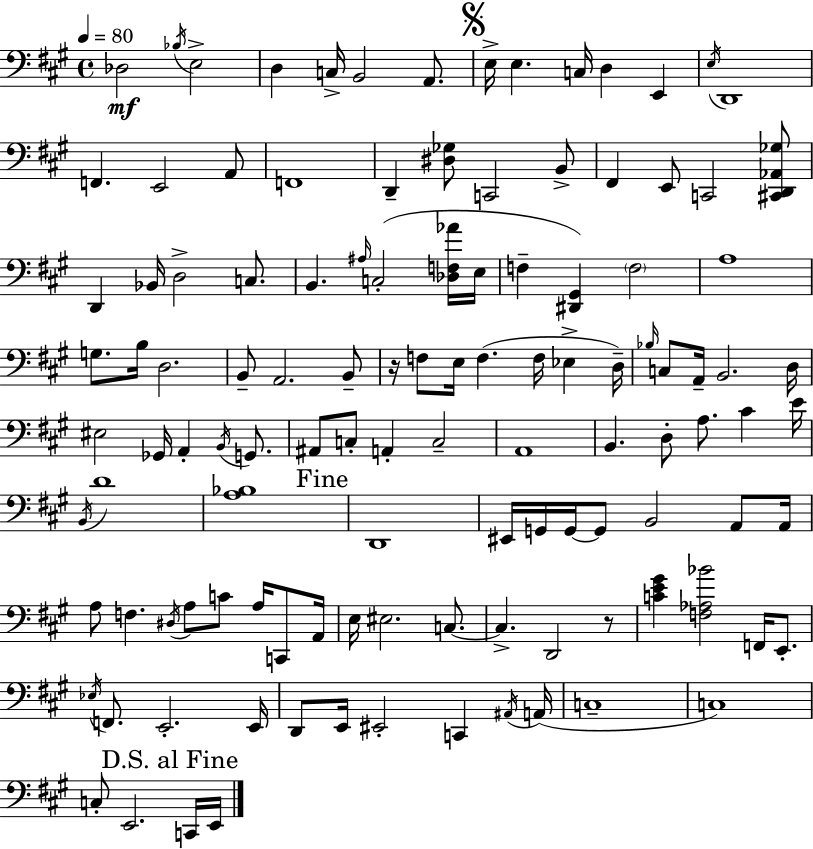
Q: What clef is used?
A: bass